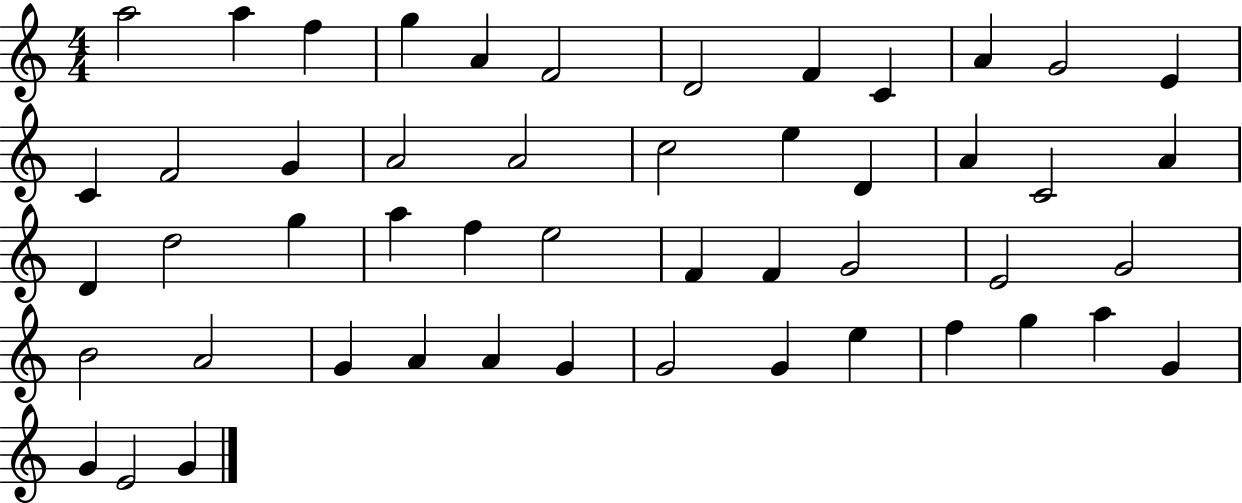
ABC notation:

X:1
T:
M:4/4
L:1/8
K:C
a4 a2 f2 | g2 A2 F4 | D4 F2 C2 | A2 G4 E2 |
C2 F4 G2 | A4 A4 | c4 e2 D2 | A2 C4 A2 |
D2 d4 g2 | a2 f2 e4 | F2 F2 G4 | E4 G4 |
B4 A4 | G2 A2 A2 G2 | G4 G2 e2 | f2 g2 a2 G2 |
G2 E4 G2 |]